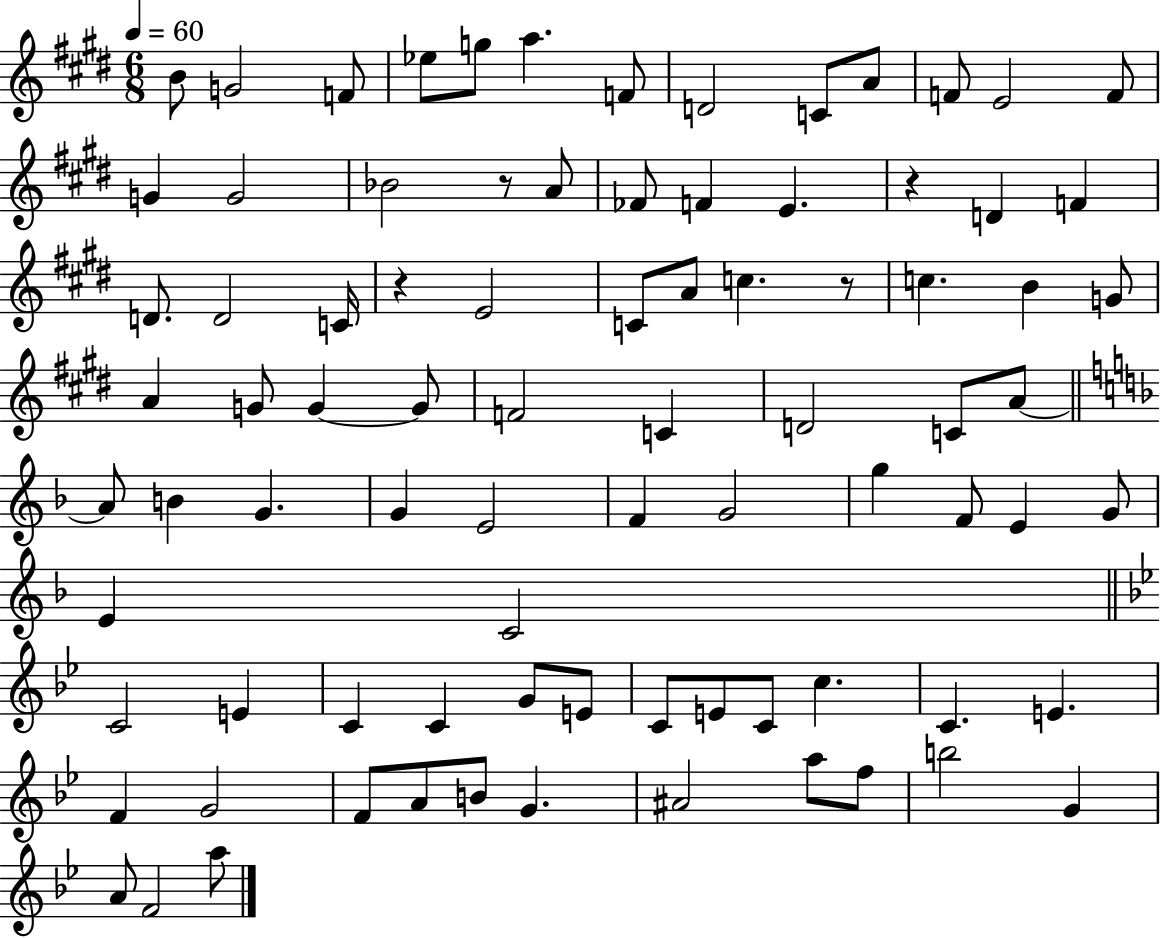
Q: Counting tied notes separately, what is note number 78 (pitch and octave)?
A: A4